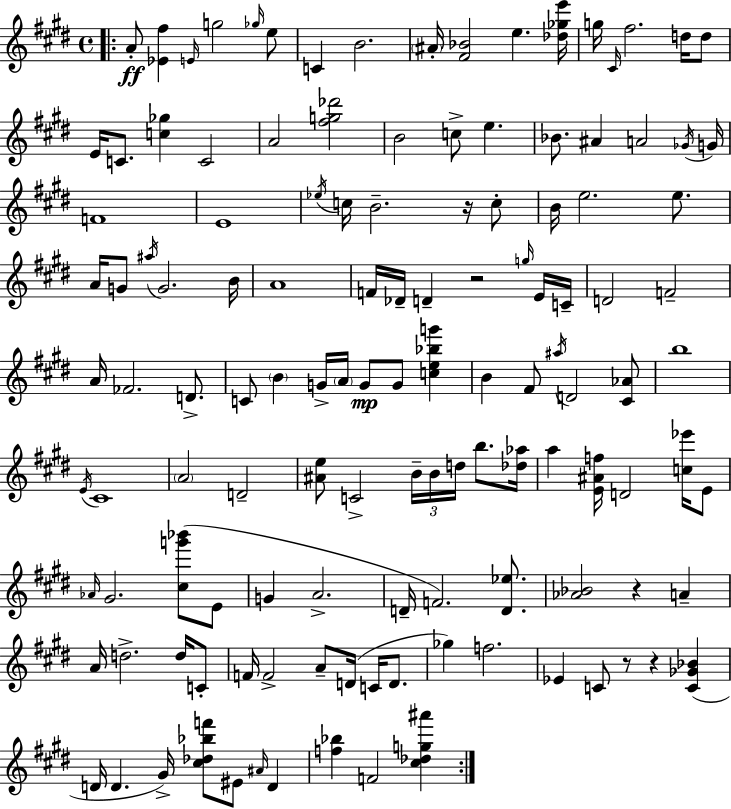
{
  \clef treble
  \time 4/4
  \defaultTimeSignature
  \key e \major
  \repeat volta 2 { \bar ".|:" a'8-.\ff <ees' fis''>4 \grace { e'16 } g''2 \grace { ges''16 } e''8 | c'4 b'2. | \parenthesize ais'16-. <fis' bes'>2 e''4. <des'' ges'' e'''>16 | g''16 \grace { cis'16 } fis''2. d''16 d''8 | \break e'16 c'8. <c'' ges''>4 c'2 | a'2 <fis'' g'' des'''>2 | b'2 c''8-> e''4. | bes'8. ais'4 a'2 \acciaccatura { ges'16 } g'16 | \break f'1 | e'1 | \acciaccatura { ees''16 } c''16 b'2.-- r16 c''8-. | b'16 e''2. e''8. | \break a'16 g'8 \acciaccatura { ais''16 } g'2. b'16 | a'1 | f'16 des'16-- d'4-- r2 \grace { g''16 } e'16 c'16-- | d'2 f'2-- | \break a'16 fes'2. d'8.-> | c'8 \parenthesize b'4 g'16-> \parenthesize a'16 g'8\mp g'8 <c'' e'' bes'' g'''>4 | b'4 fis'8 \acciaccatura { ais''16 } d'2 <cis' aes'>8 | b''1 | \break \acciaccatura { e'16 } cis'1 | \parenthesize a'2 d'2-- | <ais' e''>8 c'2-> \tuplet 3/2 { b'16-- b'16 d''16 } b''8. <des'' aes''>16 | a''4 <e' ais' f''>16 d'2 <c'' ees'''>16 e'8 | \break \grace { aes'16 } gis'2. <cis'' g''' bes'''>8( e'8 | g'4 a'2.-> | d'16-- f'2.) <d' ees''>8. | <aes' bes'>2 r4 a'4-- | \break a'16 d''2.-> d''16 c'8-. | f'16 f'2-> a'8-- d'16( c'16 d'8. | ges''4) f''2. | ees'4 c'8 r8 r4 <c' ges' bes'>4( | \break d'16 d'4. gis'16->) <cis'' des'' bes'' f'''>8 eis'8 \grace { ais'16 } d'4 | <f'' bes''>4 f'2 <cis'' des'' g'' ais'''>4 | }
}